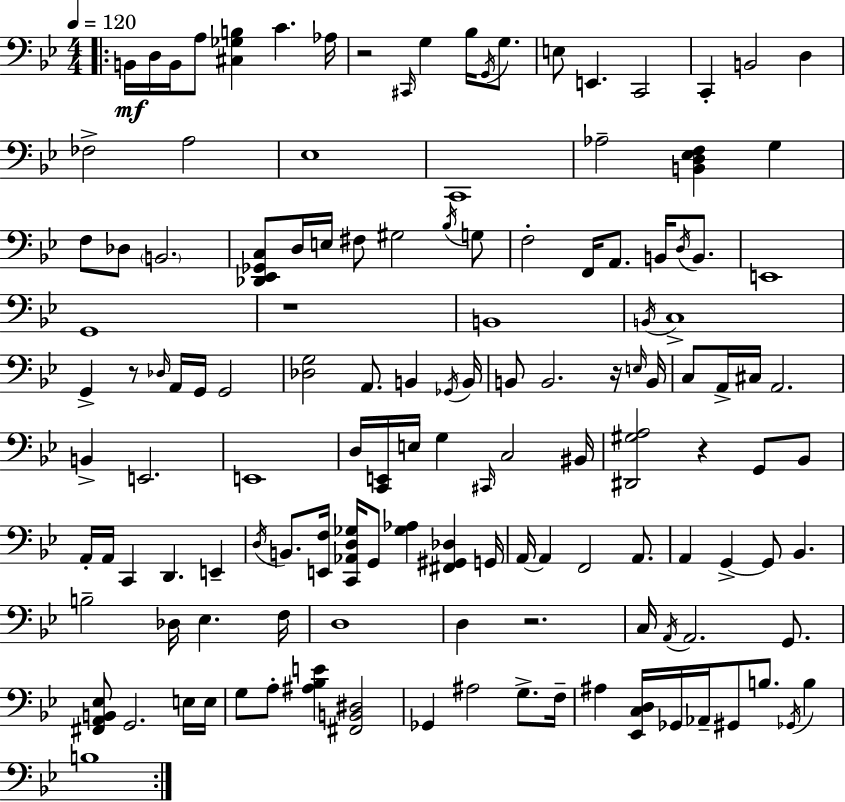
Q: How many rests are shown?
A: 6